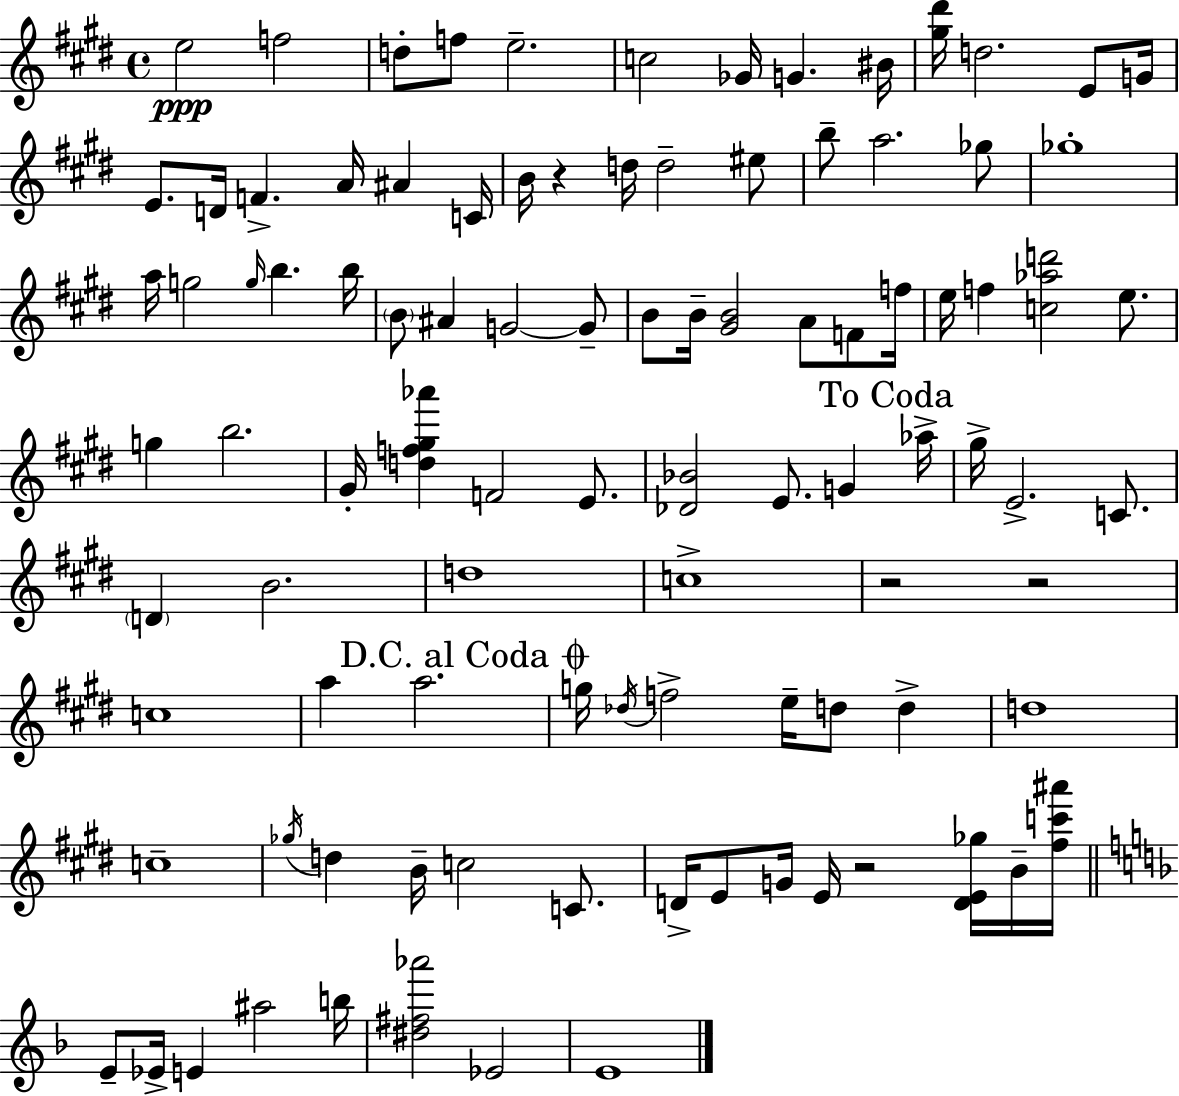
{
  \clef treble
  \time 4/4
  \defaultTimeSignature
  \key e \major
  e''2\ppp f''2 | d''8-. f''8 e''2.-- | c''2 ges'16 g'4. bis'16 | <gis'' dis'''>16 d''2. e'8 g'16 | \break e'8. d'16 f'4.-> a'16 ais'4 c'16 | b'16 r4 d''16 d''2-- eis''8 | b''8-- a''2. ges''8 | ges''1-. | \break a''16 g''2 \grace { g''16 } b''4. b''16 | \parenthesize b'8 ais'4 g'2~ g'8-- | b'8 b'16-- <gis' b'>2 a'8 f'8 f''16 | e''16 f''4 <c'' aes'' d'''>2 e''8. | \break g''4 b''2. | gis'16-. <d'' f'' gis'' aes'''>4 f'2 e'8. | <des' bes'>2 e'8. g'4 aes''16-> | \once \override Score.RehearsalMark.break-visibility = #begin-of-line-invisible \once \override Score.RehearsalMark.self-alignment-X = #RIGHT \mark "To Coda" gis''16-> e'2.-> c'8. | \break \parenthesize d'4 b'2. | d''1 | c''1-> | r2 r2 | \break c''1 | a''4 a''2. | \once \override Score.RehearsalMark.break-visibility = #begin-of-line-invisible \once \override Score.RehearsalMark.self-alignment-X = #RIGHT \mark "D.C. al Coda" <>^\markup { \musicglyph "scripts.coda" } g''16 \acciaccatura { des''16 } f''2-> e''16-- d''8 d''4-> | d''1 | \break c''1-- | \acciaccatura { ges''16 } d''4 b'16-- c''2 c'8. | d'16-> e'8 g'16 e'16 r2 <d' e' ges''>16 b'16-- <fis'' c''' ais'''>16 | \bar "||" \break \key d \minor e'8-- ees'16-> e'4 ais''2 b''16 | <dis'' fis'' aes'''>2 ees'2 | e'1 | \bar "|."
}